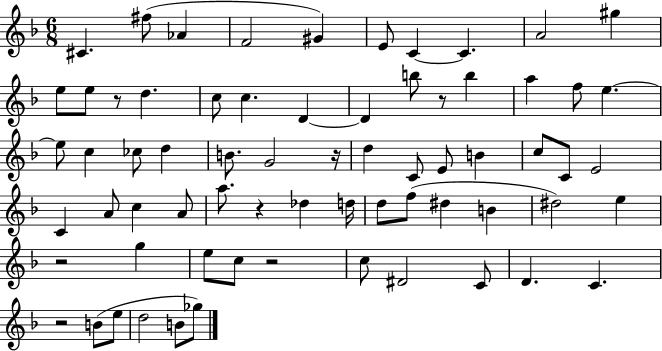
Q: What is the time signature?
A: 6/8